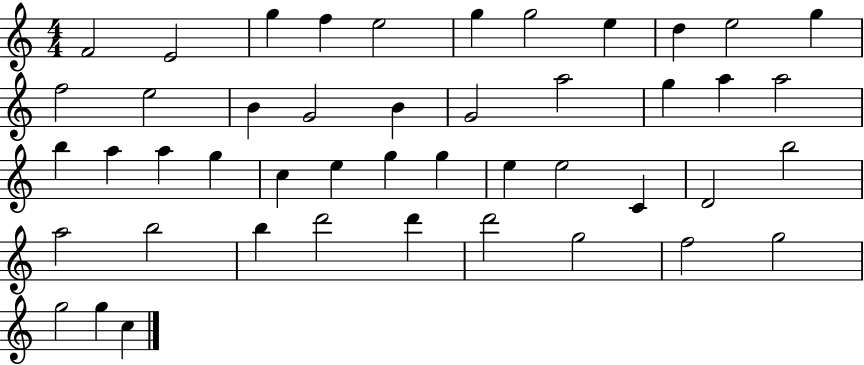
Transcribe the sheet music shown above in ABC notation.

X:1
T:
M:4/4
L:1/8
K:C
F4 E4 | g2 f2 e4 | g2 g4 e2 | d2 e4 g2 |
f4 e4 | B2 G4 B2 | G4 a4 | g2 a2 a4 |
b2 a2 a2 g2 | c2 e2 g2 g2 | e2 e4 C2 | D4 b4 |
a4 b4 | b2 d'4 d'2 | d'4 g4 | f4 g4 |
g4 g2 c2 |]